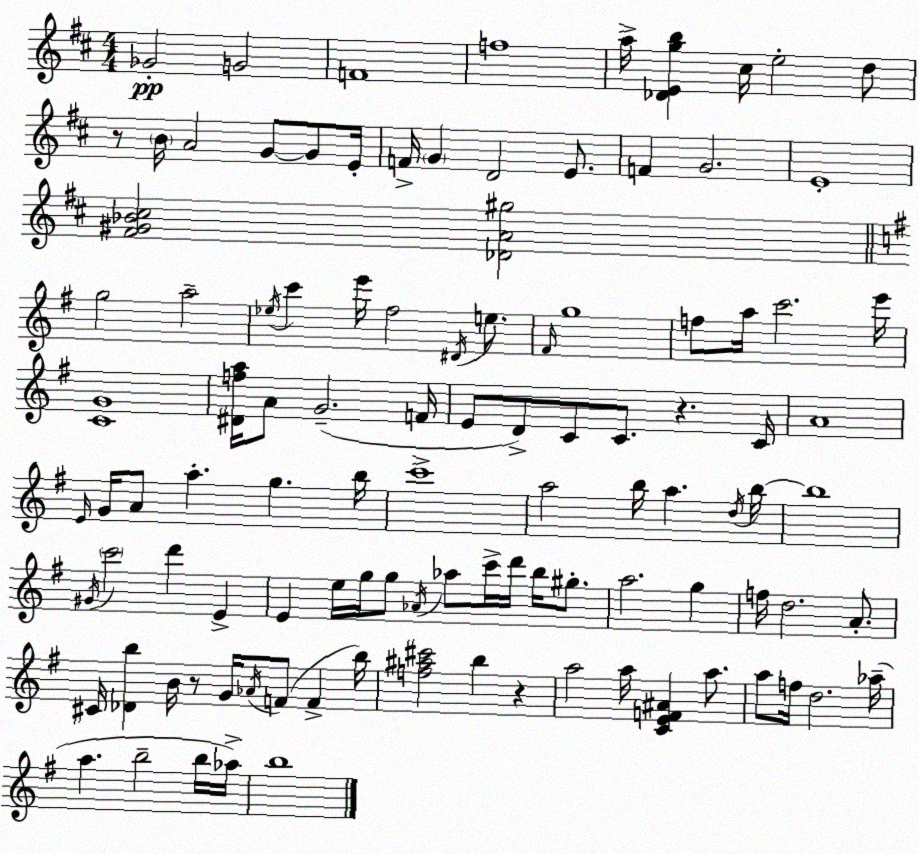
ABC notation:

X:1
T:
M:4/4
L:1/8
K:D
!pp!._G4 =G4 | =F8 | =f8 | !accent!a/2 [_DEgb]2 c/2 .e4 =d |
z B/2 A4 G- G .E/2 | !accent!=F/2 G2 D4 E3/2 | =F2 G6 | .E8 |
[F^G_Bc]4 [_DA^g]4 ||
K:Em
g4 !tenuto!a4 | {/_e/2} c'2 =e'/2 f4 {/^D/2} =e3/2 | {F/2} g8 | =f a/2 c'6 e'/2 |
[CG]8 | [^D=fa]/2 A (!tenuto!G6 =F/2 | E !accent!D) C C3/2 z3 C/2 | A8 |
{E/2} G/2 A .a3 g3 b/2 | !accent!c'8 | a4 b/2 a3 {/d/2} b/2- | b8 |
{/^G/2} c'4 d'2 !accent!E2 | E2 e/2 g/2 g {/_A/2} _a !accent!c'/2 d'/2 b/2 .^g3/2 | a6 g2 | =f/2 d6 .A3/2 |
^C/2 [_Db]2 B/2 z G/2 {/_A/2} (=F !accent!=F2 b/2) | [=f^a^c']4 b2 z2 | a4 a/2 [CE=F^A]2 =a3/2 | a =f/2 d6 (!tenuto!_a/2 |
a3 !tenuto!b4 b/2 !accent!_a/2) | b8 |]